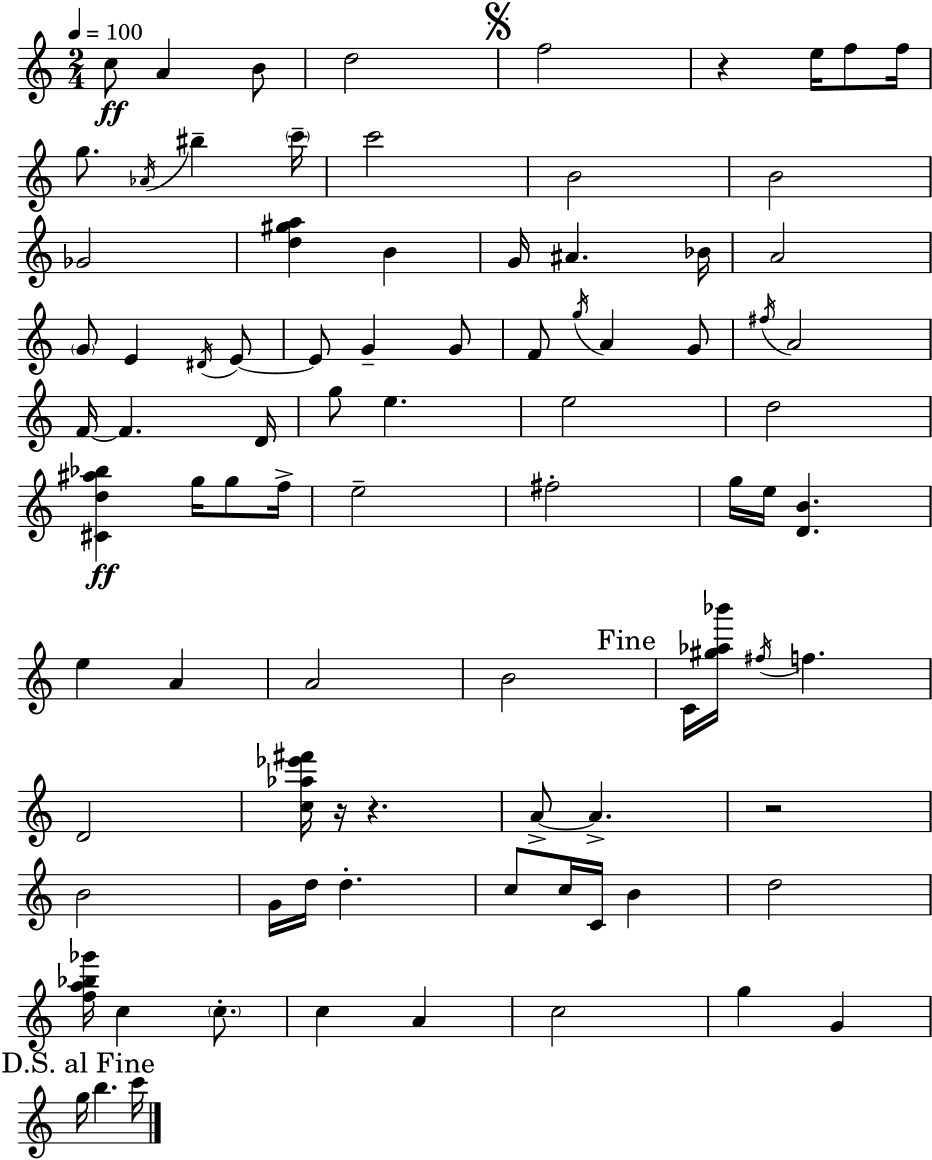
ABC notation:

X:1
T:
M:2/4
L:1/8
Q:1/4=100
K:Am
!ff!c A2 B | d4 !segno!| f4 | z2 e/2 f f/2 |
g3/2 {/_A/2} !tenuto!^b2 !tenuto!c'/2 | c'4 | B4 | B4 |
_G4 | [d^ga]2 B2 | G/2 ^A3 _B/2 | A4 |
G E2 {/^D/2} E- | E !tenuto!G2 G | F {/g/2} A2 G | {/^f/2} A4 |
F/2- F3 D/2 | g e3 | e4 | d4 |
!ff![^Cd^a_b]2 g/2 g !accent!f/2 | !tenuto!e4 | .^f4 | g/2 e/2 [DB]3 |
e2 A2 | A4 | B4 "^Fine"| C/2 [^g_a_b']/2 {/^f/2} =f3 |
D4 | [c_a_e'^f']/2 z/2 z3 | !accent!A- !accent!A3 | z4 |
B4 | G/2 d/2 .d3 | c c/2 C/2 B2 | d4 |
[fa_b_g']/2 c2 .c3/2 | c2 A2 | c4 | g2 G2 |
g/2 b3 c'/2 "^D.S. al Fine"|]